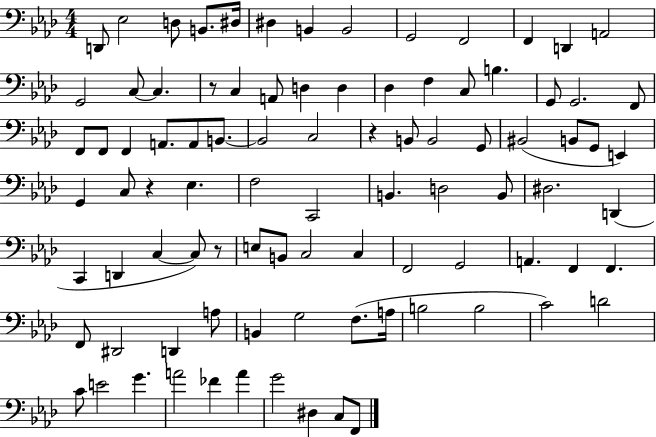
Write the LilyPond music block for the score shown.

{
  \clef bass
  \numericTimeSignature
  \time 4/4
  \key aes \major
  d,8 ees2 d8 b,8. dis16 | dis4 b,4 b,2 | g,2 f,2 | f,4 d,4 a,2 | \break g,2 c8~ c4. | r8 c4 a,8 d4 d4 | des4 f4 c8 b4. | g,8 g,2. f,8 | \break f,8 f,8 f,4 a,8. a,8 b,8.~ | b,2 c2 | r4 b,8 b,2 g,8 | bis,2( b,8 g,8 e,4) | \break g,4 c8 r4 ees4. | f2 c,2 | b,4. d2 b,8 | dis2. d,4( | \break c,4 d,4 c4~ c8) r8 | e8 b,8 c2 c4 | f,2 g,2 | a,4. f,4 f,4. | \break f,8 dis,2 d,4 a8 | b,4 g2 f8.( a16 | b2 b2 | c'2) d'2 | \break c'8 e'2 g'4. | a'2 fes'4 a'4 | g'2 dis4 c8 f,8 | \bar "|."
}